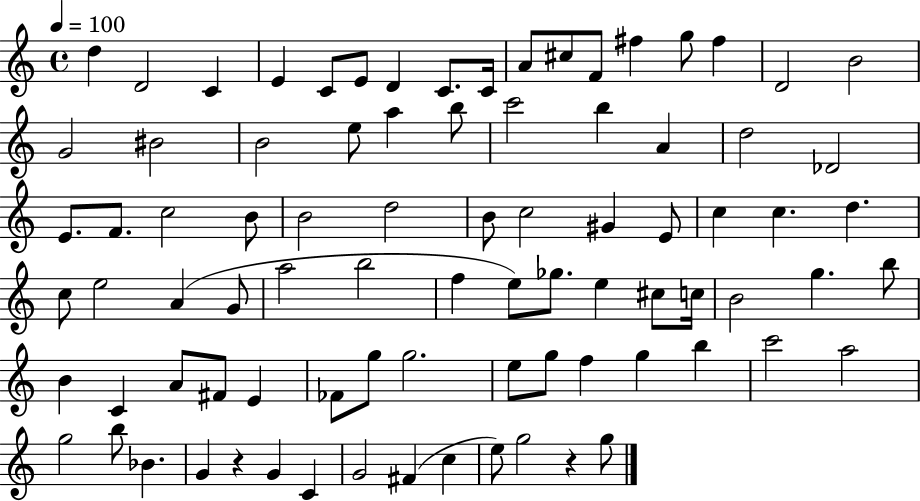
D5/q D4/h C4/q E4/q C4/e E4/e D4/q C4/e. C4/s A4/e C#5/e F4/e F#5/q G5/e F#5/q D4/h B4/h G4/h B#4/h B4/h E5/e A5/q B5/e C6/h B5/q A4/q D5/h Db4/h E4/e. F4/e. C5/h B4/e B4/h D5/h B4/e C5/h G#4/q E4/e C5/q C5/q. D5/q. C5/e E5/h A4/q G4/e A5/h B5/h F5/q E5/e Gb5/e. E5/q C#5/e C5/s B4/h G5/q. B5/e B4/q C4/q A4/e F#4/e E4/q Fb4/e G5/e G5/h. E5/e G5/e F5/q G5/q B5/q C6/h A5/h G5/h B5/e Bb4/q. G4/q R/q G4/q C4/q G4/h F#4/q C5/q E5/e G5/h R/q G5/e